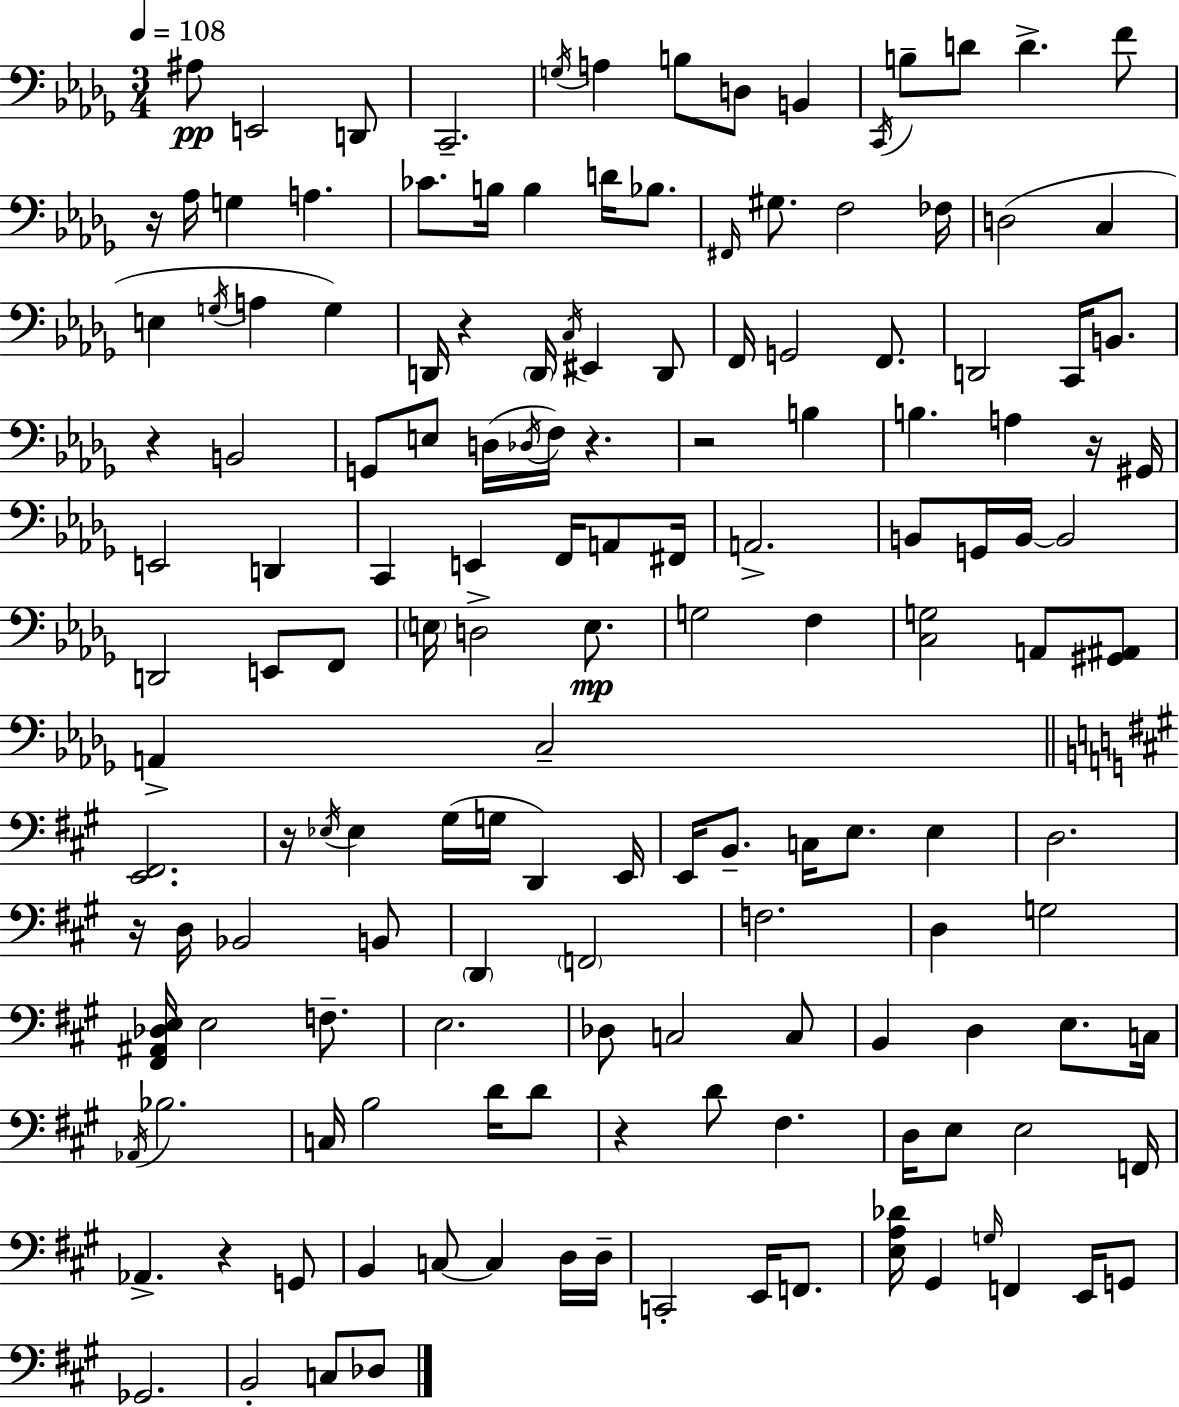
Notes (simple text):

A#3/e E2/h D2/e C2/h. {G3/s} A3/q B3/e D3/e B2/q {C2/s} B3/e D4/e D4/q. F4/e R/s Ab3/s G3/q A3/q. Cb4/e. B3/s B3/q D4/s Bb3/e. {F#2/s} G#3/e. F3/h Fb3/s D3/h C3/q E3/q {G3/s} A3/q G3/q D2/s R/q D2/s {C3/s} E#2/q D2/e F2/s G2/h F2/e. D2/h C2/s B2/e. R/q B2/h G2/e E3/e D3/s {Db3/s} F3/s R/q. R/h B3/q B3/q. A3/q R/s G#2/s E2/h D2/q C2/q E2/q F2/s A2/e F#2/s A2/h. B2/e G2/s B2/s B2/h D2/h E2/e F2/e E3/s D3/h E3/e. G3/h F3/q [C3,G3]/h A2/e [G#2,A#2]/e A2/q C3/h [E2,F#2]/h. R/s {Eb3/s} Eb3/q G#3/s G3/s D2/q E2/s E2/s B2/e. C3/s E3/e. E3/q D3/h. R/s D3/s Bb2/h B2/e D2/q F2/h F3/h. D3/q G3/h [F#2,A#2,Db3,E3]/s E3/h F3/e. E3/h. Db3/e C3/h C3/e B2/q D3/q E3/e. C3/s {Ab2/s} Bb3/h. C3/s B3/h D4/s D4/e R/q D4/e F#3/q. D3/s E3/e E3/h F2/s Ab2/q. R/q G2/e B2/q C3/e C3/q D3/s D3/s C2/h E2/s F2/e. [E3,A3,Db4]/s G#2/q {G3/s} F2/q E2/s G2/e Gb2/h. B2/h C3/e Db3/e